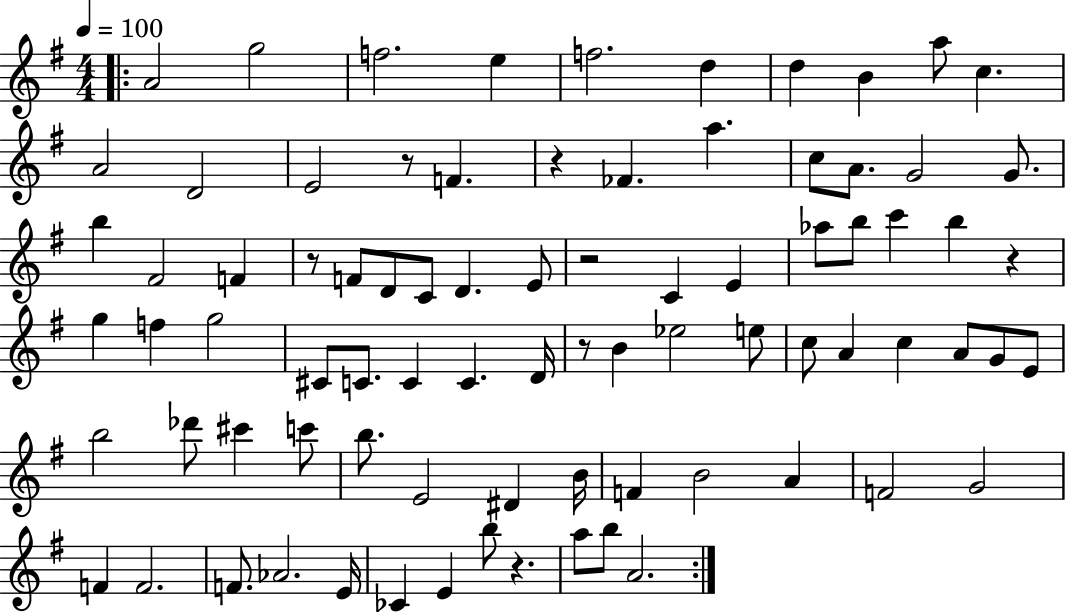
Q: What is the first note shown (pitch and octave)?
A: A4